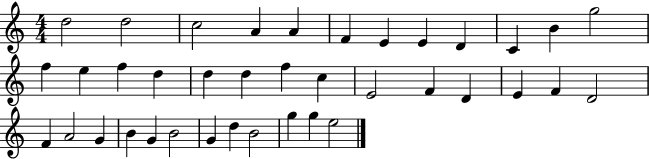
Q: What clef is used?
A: treble